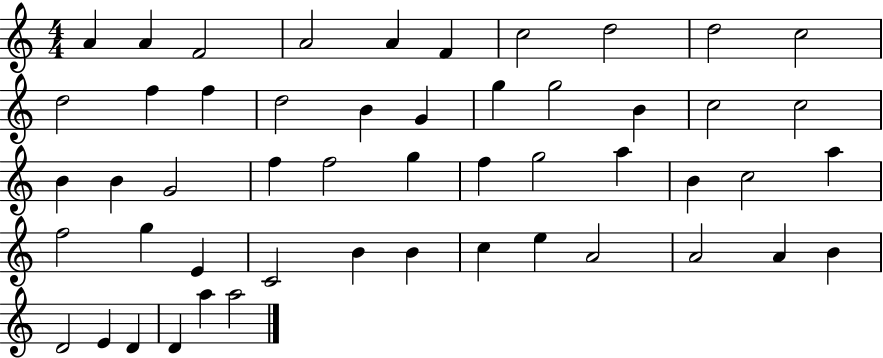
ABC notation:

X:1
T:
M:4/4
L:1/8
K:C
A2 A2 F4 | A4 A2 F2 | c4 d4 | d4 c4 |
d4 f2 f2 | d4 B2 G2 | g2 g4 B2 | c4 c4 |
B2 B2 G4 | f2 f4 g2 | f2 g4 a2 | B2 c4 a2 |
f4 g2 E2 | C4 B2 B2 | c2 e2 A4 | A4 A2 B2 |
D4 E2 D2 | D2 a2 a4 |]